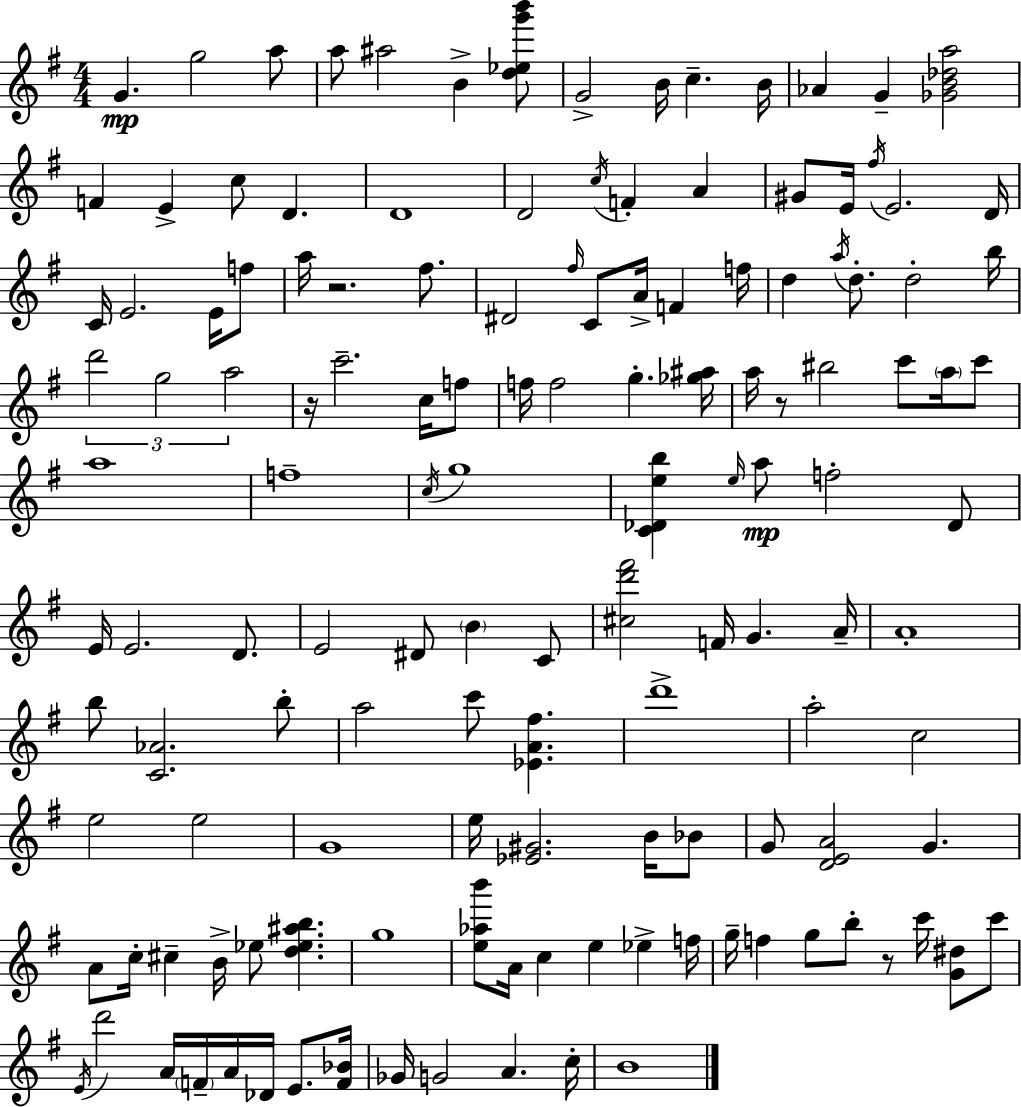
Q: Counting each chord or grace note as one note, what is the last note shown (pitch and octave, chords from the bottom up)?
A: B4